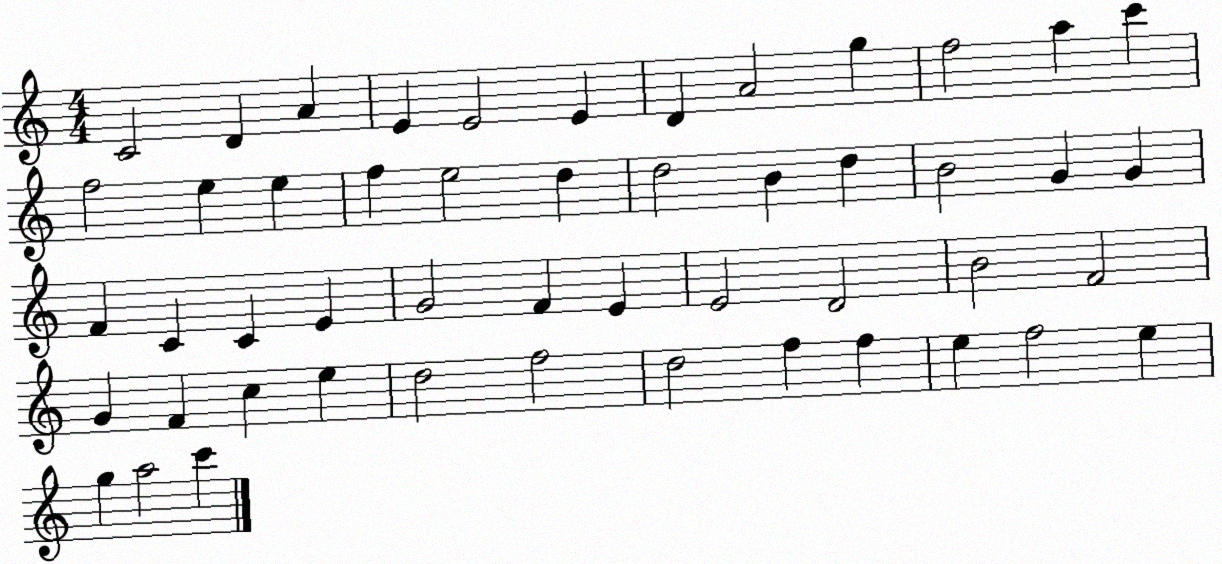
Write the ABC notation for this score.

X:1
T:
M:4/4
L:1/8
K:C
C4 D2 A2 | E2 E4 E2 | D2 A4 g2 | f4 a2 c'2 |
f4 e2 e2 | f2 e4 d2 | d4 B2 d2 | B4 G2 G2 |
F2 C2 C2 E2 | G4 F2 E2 | E4 D4 | B4 F4 |
G2 F2 c2 e2 | d4 f4 | d4 f2 f2 | e2 f4 e2 |
g2 a4 c'2 |]